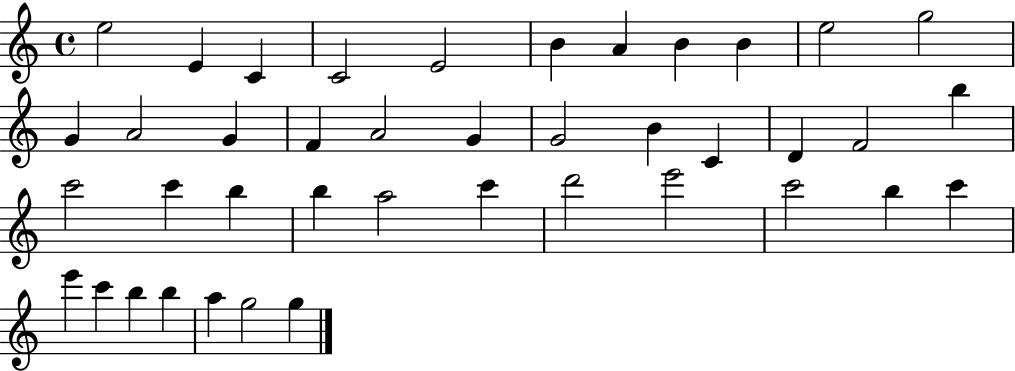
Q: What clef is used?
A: treble